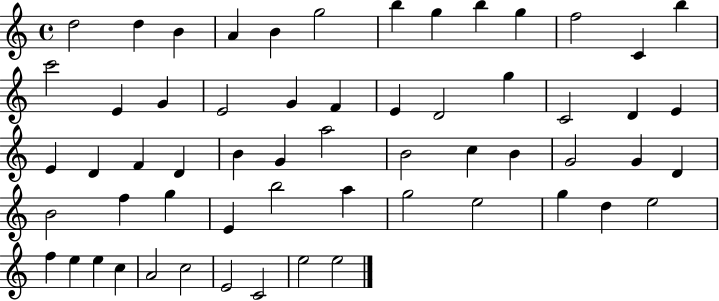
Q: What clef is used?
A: treble